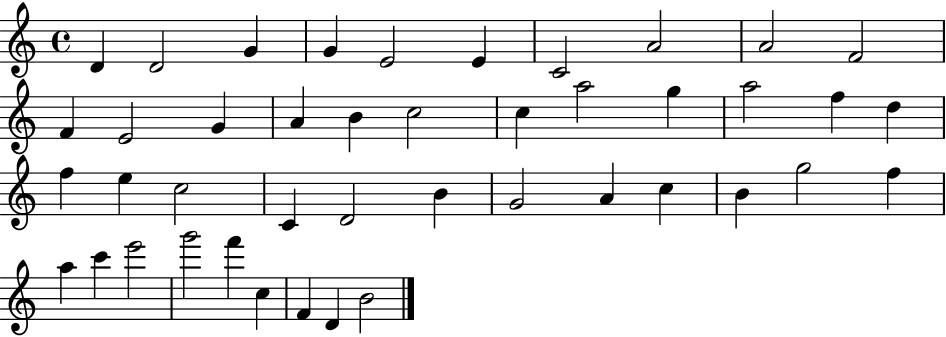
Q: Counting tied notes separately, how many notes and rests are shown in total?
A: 43